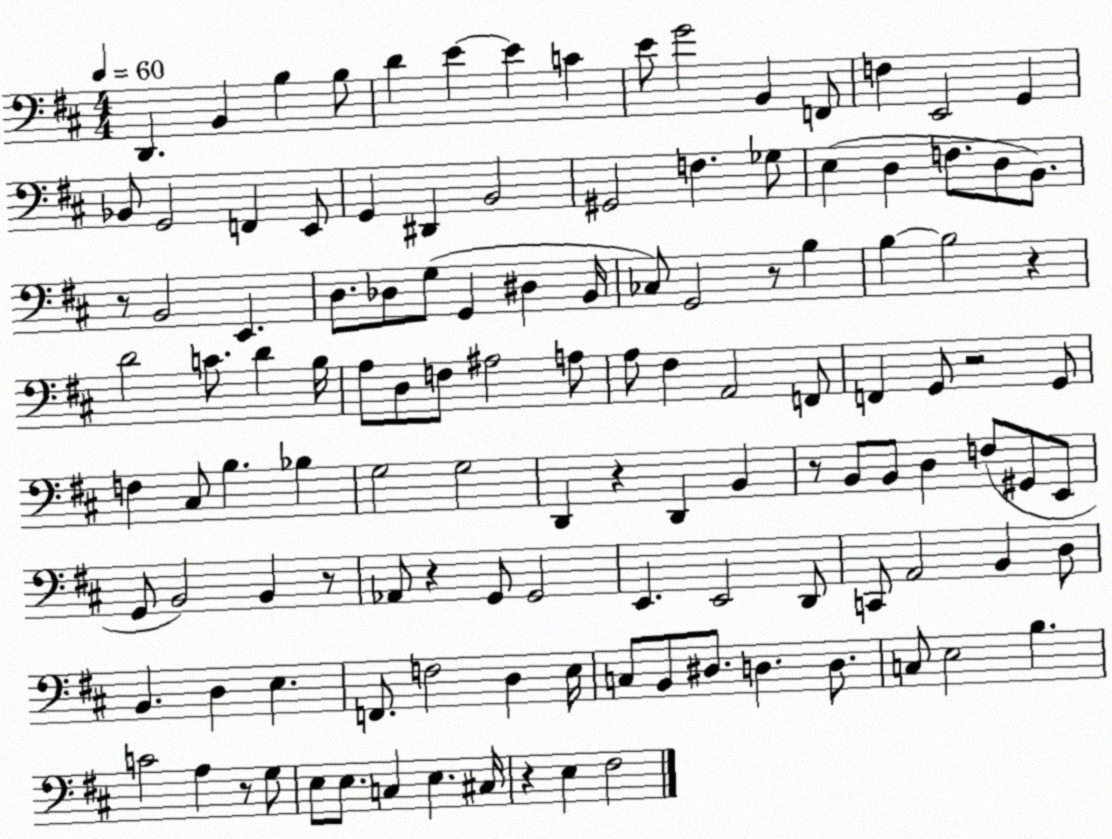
X:1
T:
M:4/4
L:1/8
Q:1/4=60
K:D clef=bass
D,,3 B,,2 B,2 B, | D2 E2- E2 =C2 | E G4 B,,2 =F,, | =F,2 E,,4 G,,2 |
_B,, G,,4 =F,,2 E,, | G,,2 ^D,,2 B,,4 | ^G,,4 =F,3 _G, | (E,2 D,2 =F,3/2 D, B,,3/2) |
z B,,4 E,,3 | D,3/2 _D, (G, G,,2 ^D,2 B,,/2 | _C,) G,,4 z B,2 | B,2- B,4 z2 |
D4 =C3/2 D2 B,/2 | A, D, =F, ^A,4 =A, | A, F,2 A,,4 =F,, | =F,,2 G,, z4 G,, |
=F,2 C, B,3 _B,2 | G,4 G,4 | D,,2 z2 D,,2 B,,2 | z B,, B,, D,2 (=F, ^G,, E,, |
G,, B,,4) B,,2 z | _A,, z2 G,, G,,4 | E,,3 E,,4 D,, | =C,, A,,4 B,,2 D, |
B,,3 D,2 E,3 | =F,,3/2 =F,4 D,2 E,/2 | =C, B,, ^D,3/2 =D,3 =D,3/2 | =C, E,4 B,3 |
=C4 A,2 z G, | E, E,3/2 =C,2 E,3 ^C,/2 | z2 E,2 F,4 |]